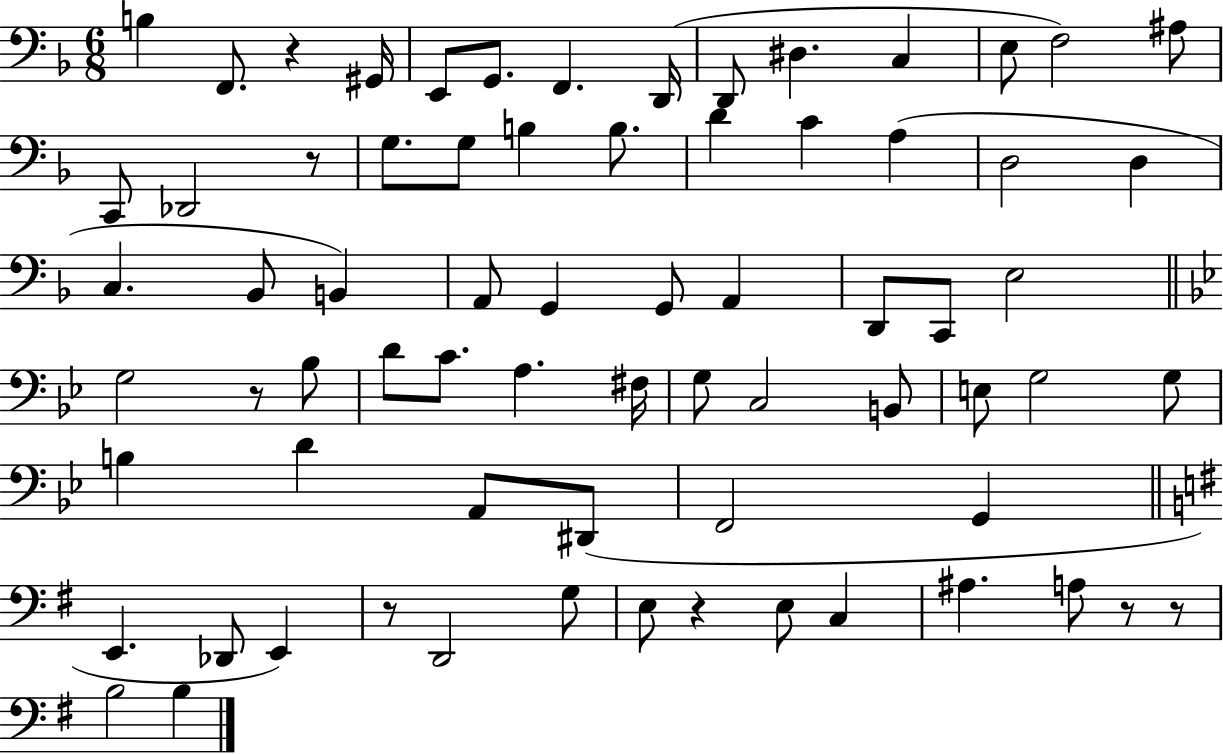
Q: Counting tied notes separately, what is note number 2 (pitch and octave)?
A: F2